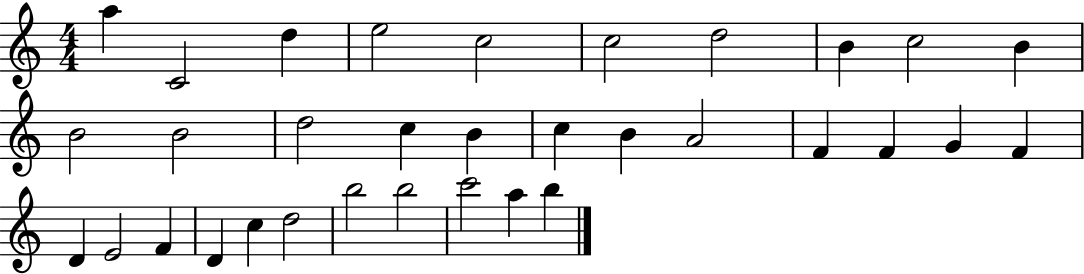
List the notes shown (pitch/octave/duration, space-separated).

A5/q C4/h D5/q E5/h C5/h C5/h D5/h B4/q C5/h B4/q B4/h B4/h D5/h C5/q B4/q C5/q B4/q A4/h F4/q F4/q G4/q F4/q D4/q E4/h F4/q D4/q C5/q D5/h B5/h B5/h C6/h A5/q B5/q